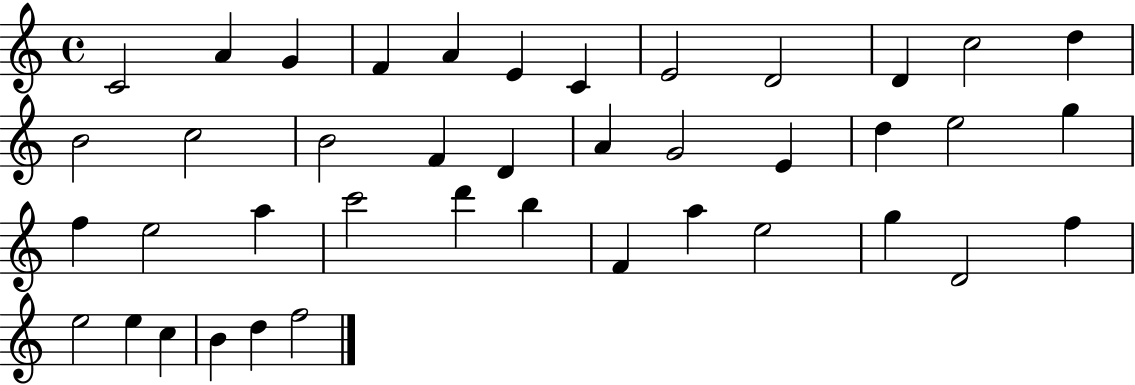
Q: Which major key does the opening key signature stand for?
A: C major